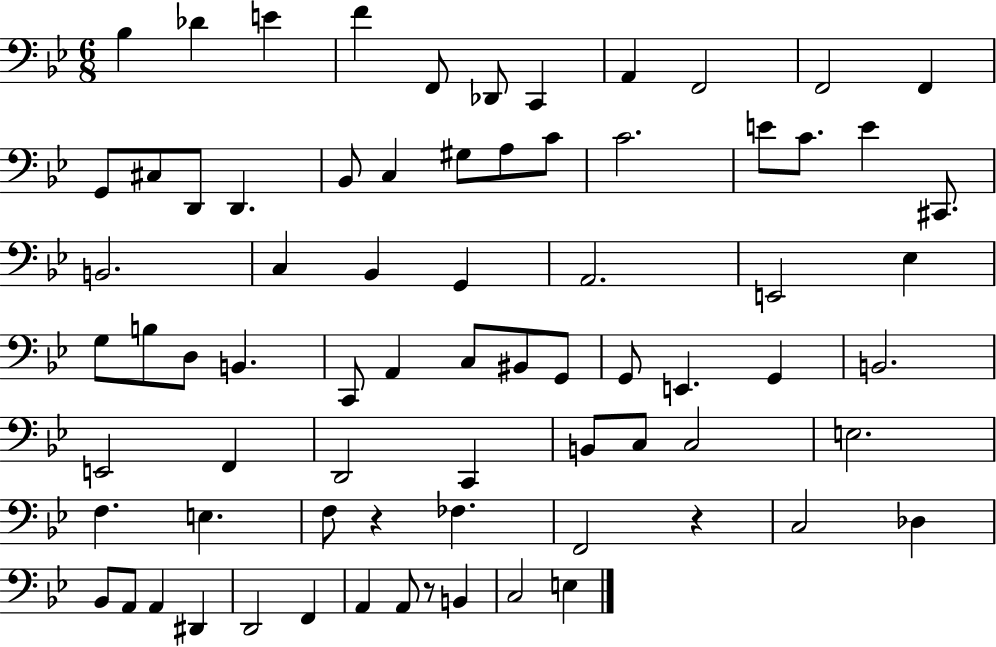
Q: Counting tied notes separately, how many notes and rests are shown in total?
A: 74